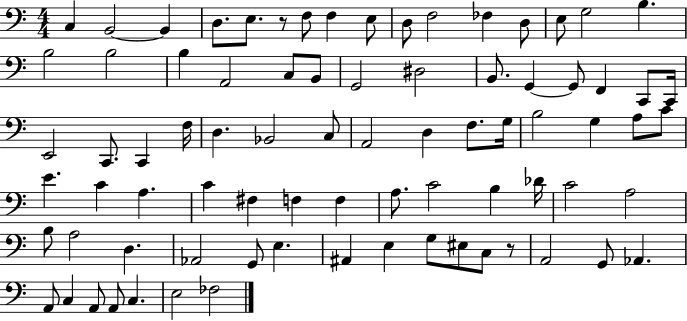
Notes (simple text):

C3/q B2/h B2/q D3/e. E3/e. R/e F3/e F3/q E3/e D3/e F3/h Fb3/q D3/e E3/e G3/h B3/q. B3/h B3/h B3/q A2/h C3/e B2/e G2/h D#3/h B2/e. G2/q G2/e F2/q C2/e C2/s E2/h C2/e. C2/q F3/s D3/q. Bb2/h C3/e A2/h D3/q F3/e. G3/s B3/h G3/q A3/e C4/e E4/q. C4/q A3/q. C4/q F#3/q F3/q F3/q A3/e. C4/h B3/q Db4/s C4/h A3/h B3/e A3/h D3/q. Ab2/h G2/e E3/q. A#2/q E3/q G3/e E#3/e C3/e R/e A2/h G2/e Ab2/q. A2/e C3/q A2/e A2/e C3/q. E3/h Fb3/h